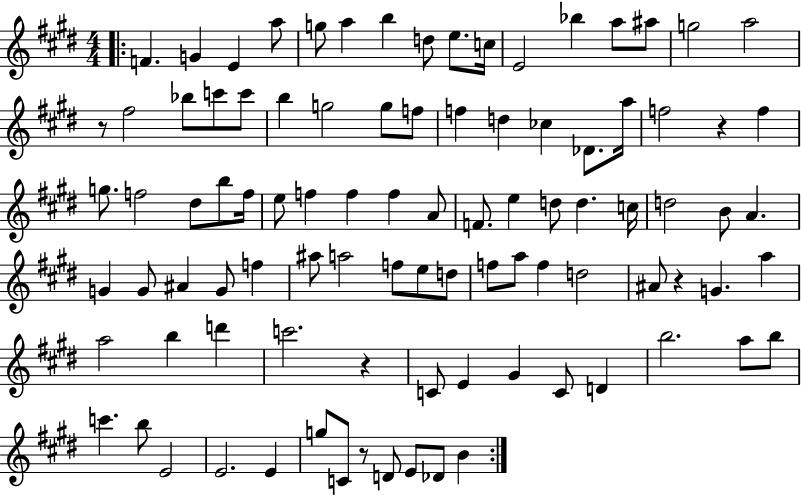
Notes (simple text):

F4/q. G4/q E4/q A5/e G5/e A5/q B5/q D5/e E5/e. C5/s E4/h Bb5/q A5/e A#5/e G5/h A5/h R/e F#5/h Bb5/e C6/e C6/e B5/q G5/h G5/e F5/e F5/q D5/q Cb5/q Db4/e. A5/s F5/h R/q F5/q G5/e. F5/h D#5/e B5/e F5/s E5/e F5/q F5/q F5/q A4/e F4/e. E5/q D5/e D5/q. C5/s D5/h B4/e A4/q. G4/q G4/e A#4/q G4/e F5/q A#5/e A5/h F5/e E5/e D5/e F5/e A5/e F5/q D5/h A#4/e R/q G4/q. A5/q A5/h B5/q D6/q C6/h. R/q C4/e E4/q G#4/q C4/e D4/q B5/h. A5/e B5/e C6/q. B5/e E4/h E4/h. E4/q G5/e C4/e R/e D4/e E4/e Db4/e B4/q